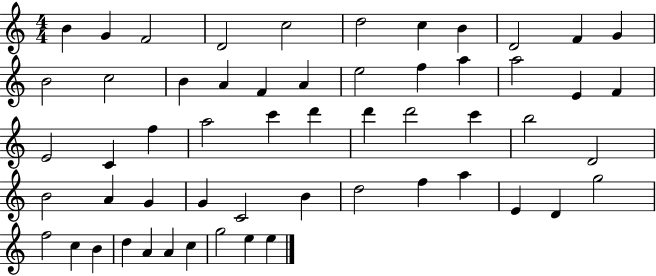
B4/q G4/q F4/h D4/h C5/h D5/h C5/q B4/q D4/h F4/q G4/q B4/h C5/h B4/q A4/q F4/q A4/q E5/h F5/q A5/q A5/h E4/q F4/q E4/h C4/q F5/q A5/h C6/q D6/q D6/q D6/h C6/q B5/h D4/h B4/h A4/q G4/q G4/q C4/h B4/q D5/h F5/q A5/q E4/q D4/q G5/h F5/h C5/q B4/q D5/q A4/q A4/q C5/q G5/h E5/q E5/q